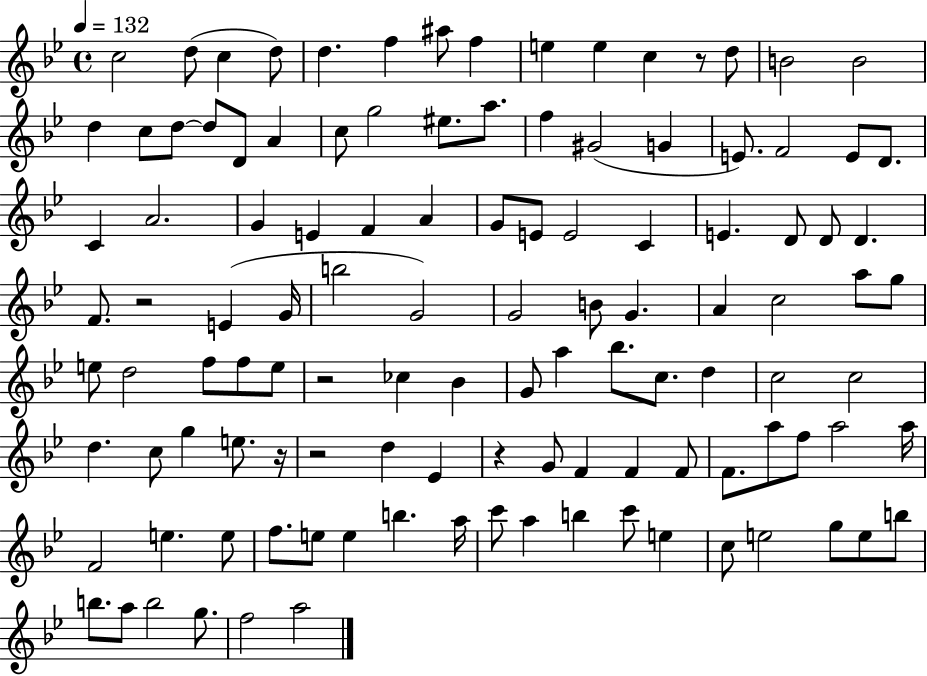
C5/h D5/e C5/q D5/e D5/q. F5/q A#5/e F5/q E5/q E5/q C5/q R/e D5/e B4/h B4/h D5/q C5/e D5/e D5/e D4/e A4/q C5/e G5/h E#5/e. A5/e. F5/q G#4/h G4/q E4/e. F4/h E4/e D4/e. C4/q A4/h. G4/q E4/q F4/q A4/q G4/e E4/e E4/h C4/q E4/q. D4/e D4/e D4/q. F4/e. R/h E4/q G4/s B5/h G4/h G4/h B4/e G4/q. A4/q C5/h A5/e G5/e E5/e D5/h F5/e F5/e E5/e R/h Cb5/q Bb4/q G4/e A5/q Bb5/e. C5/e. D5/q C5/h C5/h D5/q. C5/e G5/q E5/e. R/s R/h D5/q Eb4/q R/q G4/e F4/q F4/q F4/e F4/e. A5/e F5/e A5/h A5/s F4/h E5/q. E5/e F5/e. E5/e E5/q B5/q. A5/s C6/e A5/q B5/q C6/e E5/q C5/e E5/h G5/e E5/e B5/e B5/e. A5/e B5/h G5/e. F5/h A5/h